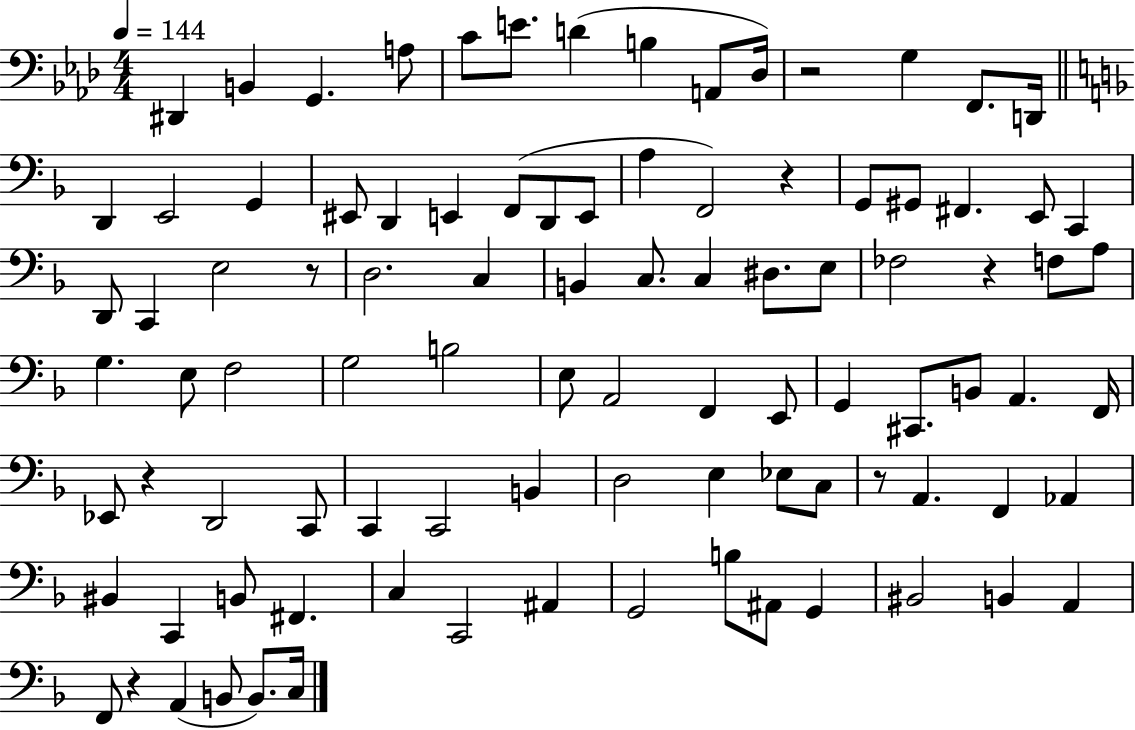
D#2/q B2/q G2/q. A3/e C4/e E4/e. D4/q B3/q A2/e Db3/s R/h G3/q F2/e. D2/s D2/q E2/h G2/q E#2/e D2/q E2/q F2/e D2/e E2/e A3/q F2/h R/q G2/e G#2/e F#2/q. E2/e C2/q D2/e C2/q E3/h R/e D3/h. C3/q B2/q C3/e. C3/q D#3/e. E3/e Fb3/h R/q F3/e A3/e G3/q. E3/e F3/h G3/h B3/h E3/e A2/h F2/q E2/e G2/q C#2/e. B2/e A2/q. F2/s Eb2/e R/q D2/h C2/e C2/q C2/h B2/q D3/h E3/q Eb3/e C3/e R/e A2/q. F2/q Ab2/q B#2/q C2/q B2/e F#2/q. C3/q C2/h A#2/q G2/h B3/e A#2/e G2/q B#2/h B2/q A2/q F2/e R/q A2/q B2/e B2/e. C3/s